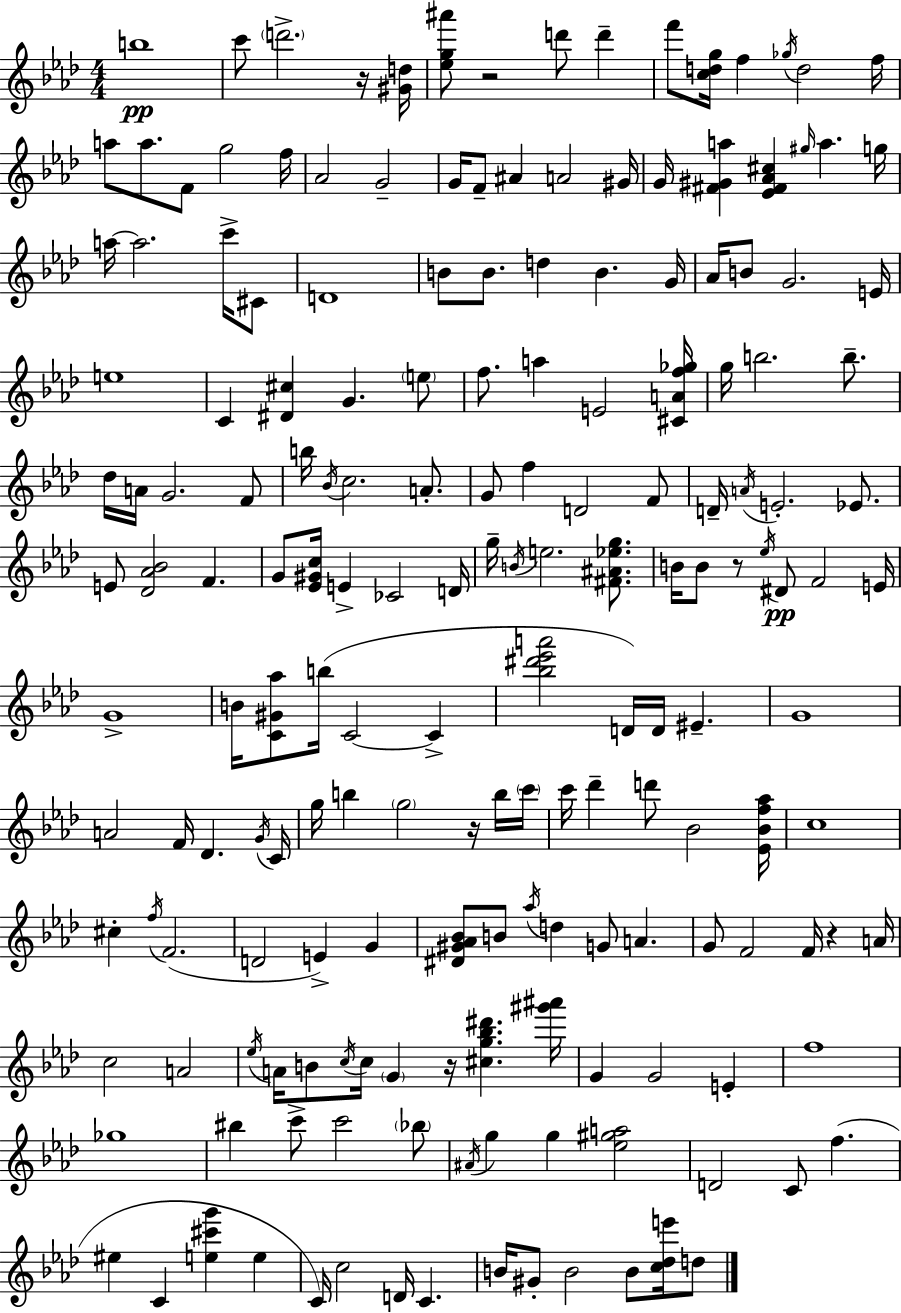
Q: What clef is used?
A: treble